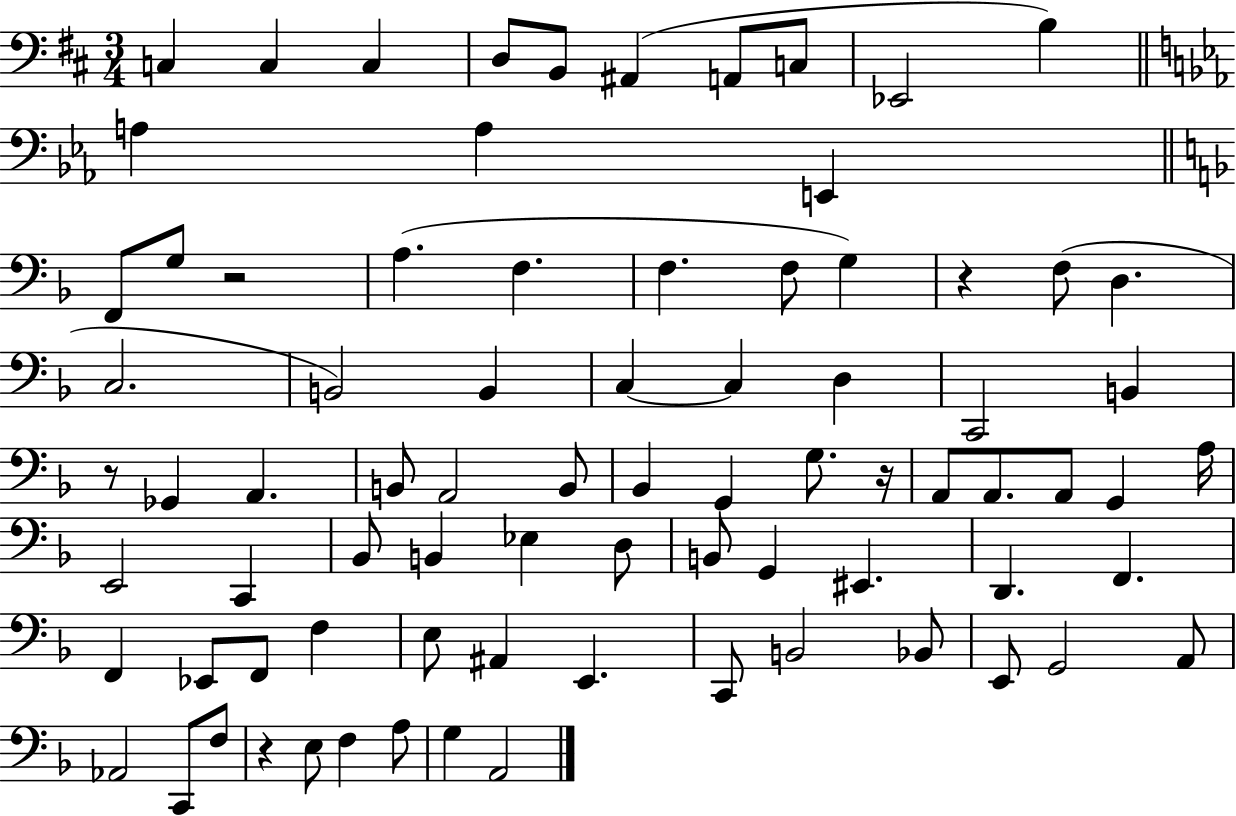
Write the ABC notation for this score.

X:1
T:
M:3/4
L:1/8
K:D clef=bass
=C,2 =C,2 =C,2 | D, B,, (^A,,2 =A,, =C, | _E,,4 B,2) ||
K:Eb clef=bass
=A,2 =A,2 =E,,2 ||
K:Dm clef=bass
F,, G, z4 | (A,3 F,3 | F,3 F, G,2) | z2 (F, D,3 |
C,6 | =B,,4) =B,,2 | C,2- C,2 D,2 | C,,4 =B,,2 |
z _G,,2 A,,3 | =B,, A,,4 =B,, | B,,2 G,,2 G,3/2 z/2 | A,, A,,3/2 A,, G,,2 A,/2 |
E,,4 C,,2 | B,, =B,,2 _E,2 D, | =B,, G,,2 ^E,,3 | D,,3 F,,3 |
F,,2 _E,, F,, F,2 | E, ^A,,2 E,,3 | C,, =B,,4 _B,, | E,, G,,4 A,, |
_A,,4 C,, F, | z2 E, F,2 A, | G,2 A,,4 |]